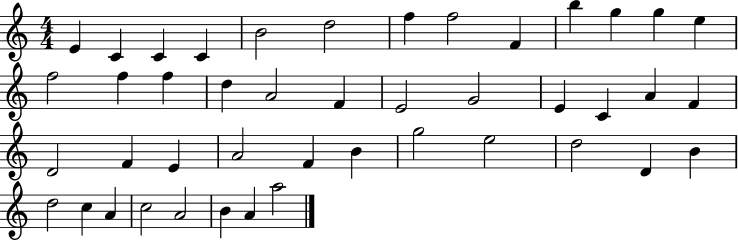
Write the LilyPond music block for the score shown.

{
  \clef treble
  \numericTimeSignature
  \time 4/4
  \key c \major
  e'4 c'4 c'4 c'4 | b'2 d''2 | f''4 f''2 f'4 | b''4 g''4 g''4 e''4 | \break f''2 f''4 f''4 | d''4 a'2 f'4 | e'2 g'2 | e'4 c'4 a'4 f'4 | \break d'2 f'4 e'4 | a'2 f'4 b'4 | g''2 e''2 | d''2 d'4 b'4 | \break d''2 c''4 a'4 | c''2 a'2 | b'4 a'4 a''2 | \bar "|."
}